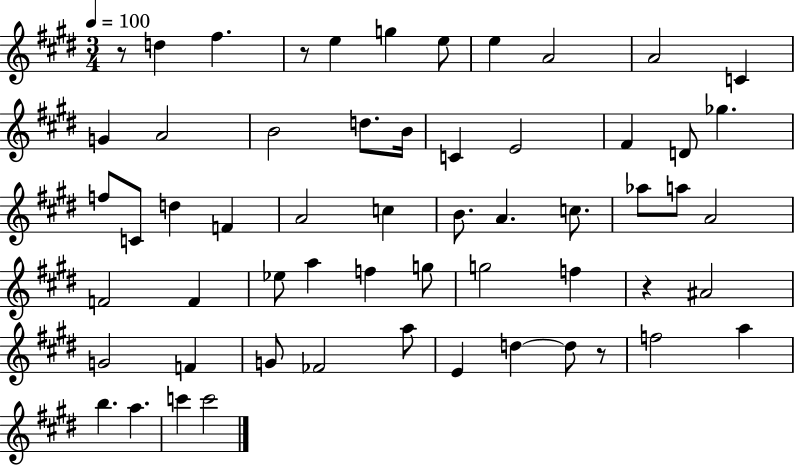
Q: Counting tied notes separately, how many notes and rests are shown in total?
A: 58